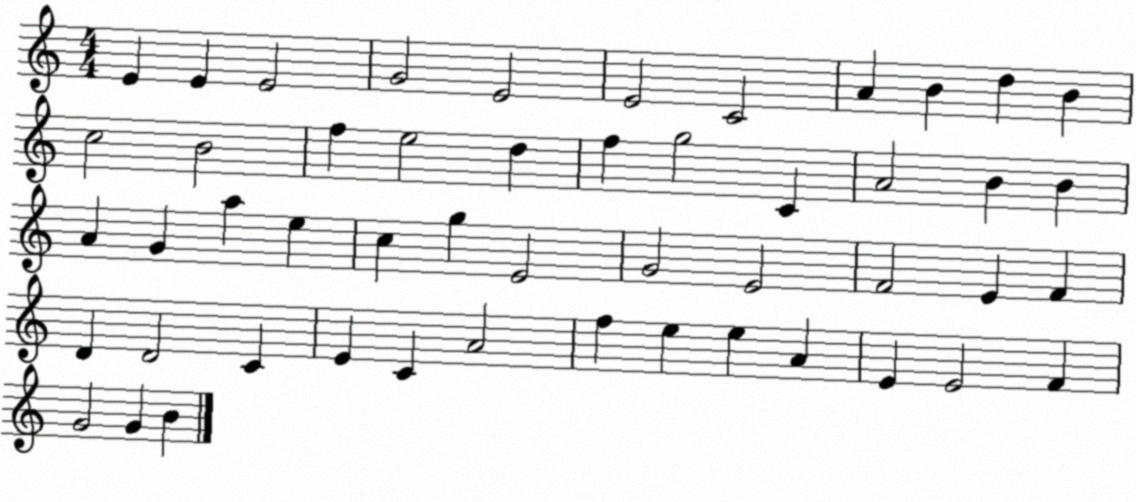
X:1
T:
M:4/4
L:1/8
K:C
E2 E2 E4 | G4 E4 | E4 C4 | A2 B2 d2 B2 |
c4 B4 | f2 e4 d2 | f2 g4 C2 | A4 B2 B2 |
A2 G2 a2 e2 | c2 g2 E4 | G4 E4 | F4 E2 F2 |
D2 D4 C2 | E2 C2 A4 | f2 e2 e2 A2 | E2 E4 F2 |
G4 G2 B2 |]